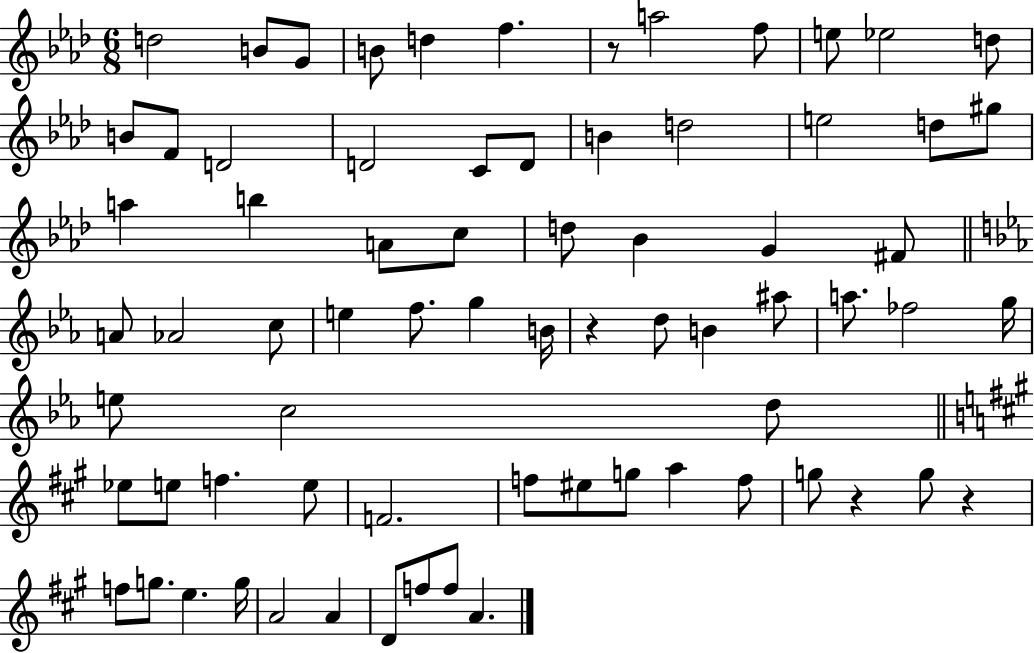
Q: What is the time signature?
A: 6/8